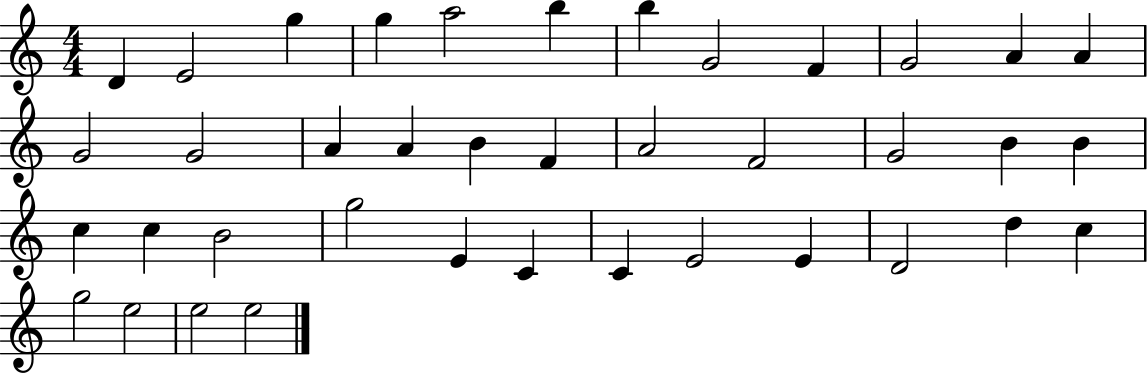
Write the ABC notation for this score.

X:1
T:
M:4/4
L:1/8
K:C
D2 E4 g2 | g2 a4 b2 | b2 G4 F2 | G4 A2 A2 |
G4 G4 | A2 A2 B2 F2 | A4 F4 | G4 B2 B2 |
c2 c2 B4 | g4 E2 C2 | C2 E4 E2 | D4 d2 c2 |
g4 e4 | e4 e4 |]